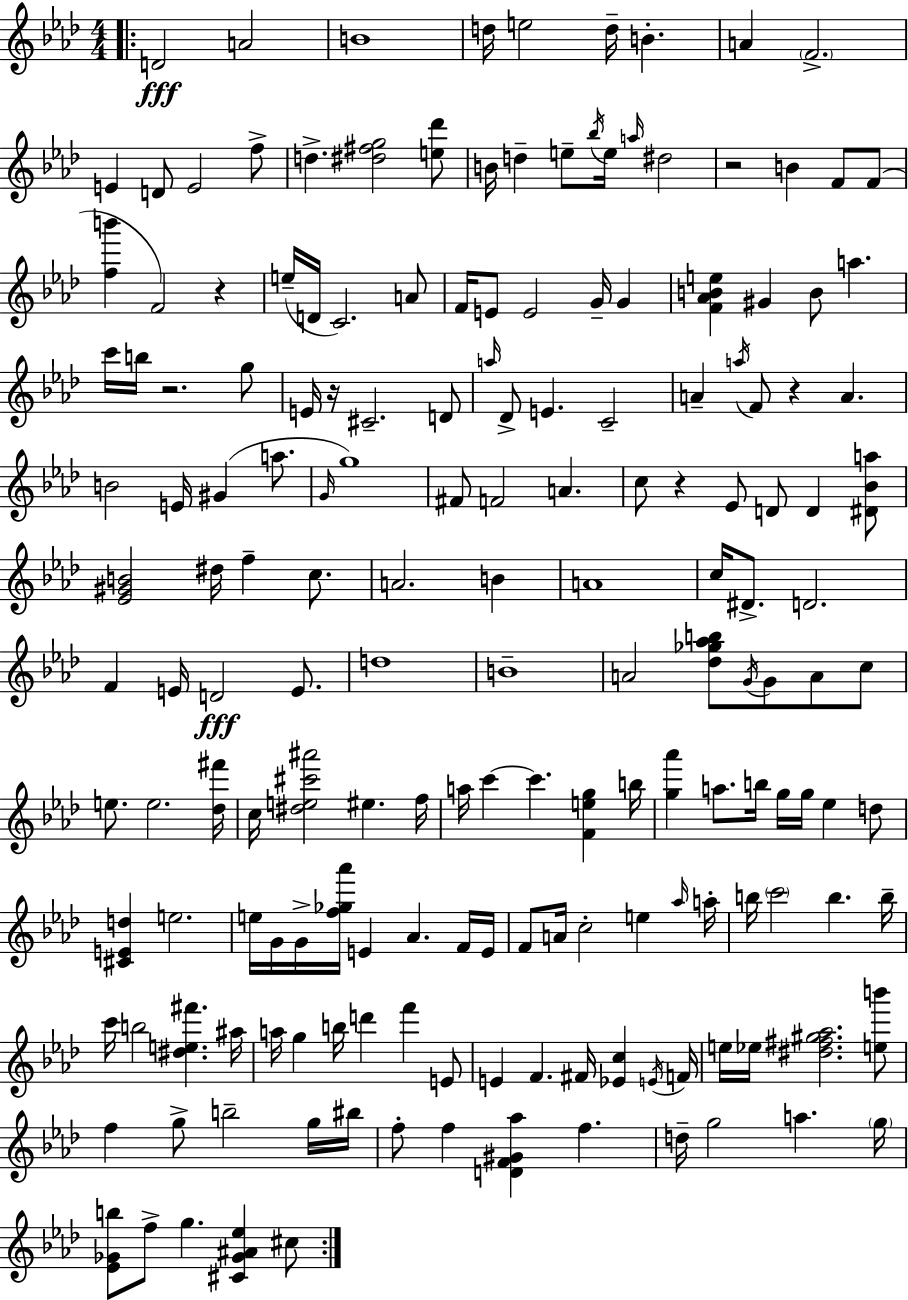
{
  \clef treble
  \numericTimeSignature
  \time 4/4
  \key aes \major
  \repeat volta 2 { \bar ".|:" d'2\fff a'2 | b'1 | d''16 e''2 d''16-- b'4.-. | a'4 \parenthesize f'2.-> | \break e'4 d'8 e'2 f''8-> | d''4.-> <dis'' fis'' g''>2 <e'' des'''>8 | b'16 d''4-- e''8-- \acciaccatura { bes''16 } e''16 \grace { a''16 } dis''2 | r2 b'4 f'8 f'8( | \break <f'' b'''>4 f'2) r4 | e''16--( d'16 c'2.) a'8 | f'16 e'8 e'2 g'16-- g'4 | <f' aes' b' e''>4 gis'4 b'8 a''4. | \break c'''16 b''16 r2. g''8 | e'16 r16 cis'2.-- d'8 | \grace { a''16 } des'8-> e'4. c'2-- | a'4-- \acciaccatura { a''16 } f'8 r4 a'4. | \break b'2 e'16 gis'4( a''8. | \grace { g'16 } g''1) | fis'8 f'2 a'4. | c''8 r4 ees'8 d'8 d'4 <dis' bes' a''>8 | \break <ees' gis' b'>2 dis''16 f''4-- c''8. | a'2. b'4 | a'1 | c''16 dis'8.-> d'2. | \break f'4 e'16 d'2\fff e'8. | d''1 | b'1-- | a'2 <des'' ges'' aes'' b''>8 \acciaccatura { g'16 } g'8 a'8 c''8 | \break e''8. e''2. <des'' fis'''>16 | c''16 <dis'' e'' cis''' ais'''>2 eis''4. f''16 | a''16 c'''4~ c'''4. <f' e'' g''>4 b''16 | <g'' aes'''>4 a''8. b''16 g''16 g''16 ees''4 d''8 | \break <cis' e' d''>4 e''2. | e''16 g'16 g'16-> <f'' ges'' aes'''>16 e'4 aes'4. f'16 e'16 | f'8 a'16 c''2-. e''4 \grace { aes''16 } a''16-. | b''16 \parenthesize c'''2 b''4. b''16-- | \break c'''16 b''2 <dis'' e'' fis'''>4. ais''16 | a''16 g''4 b''16 d'''4 f'''4 e'8 | e'4 f'4. fis'16 <ees' c''>4 \acciaccatura { e'16 } f'16 | e''16 ees''16 <dis'' fis'' gis'' aes''>2. <e'' b'''>8 | \break f''4 g''8-> b''2-- g''16 bis''16 | f''8-. f''4 <d' f' gis' aes''>4 f''4. | d''16-- g''2 a''4. \parenthesize g''16 | <ees' ges' b''>8 f''8-> g''4. <cis' ges' ais' ees''>4 cis''8 | \break }
}